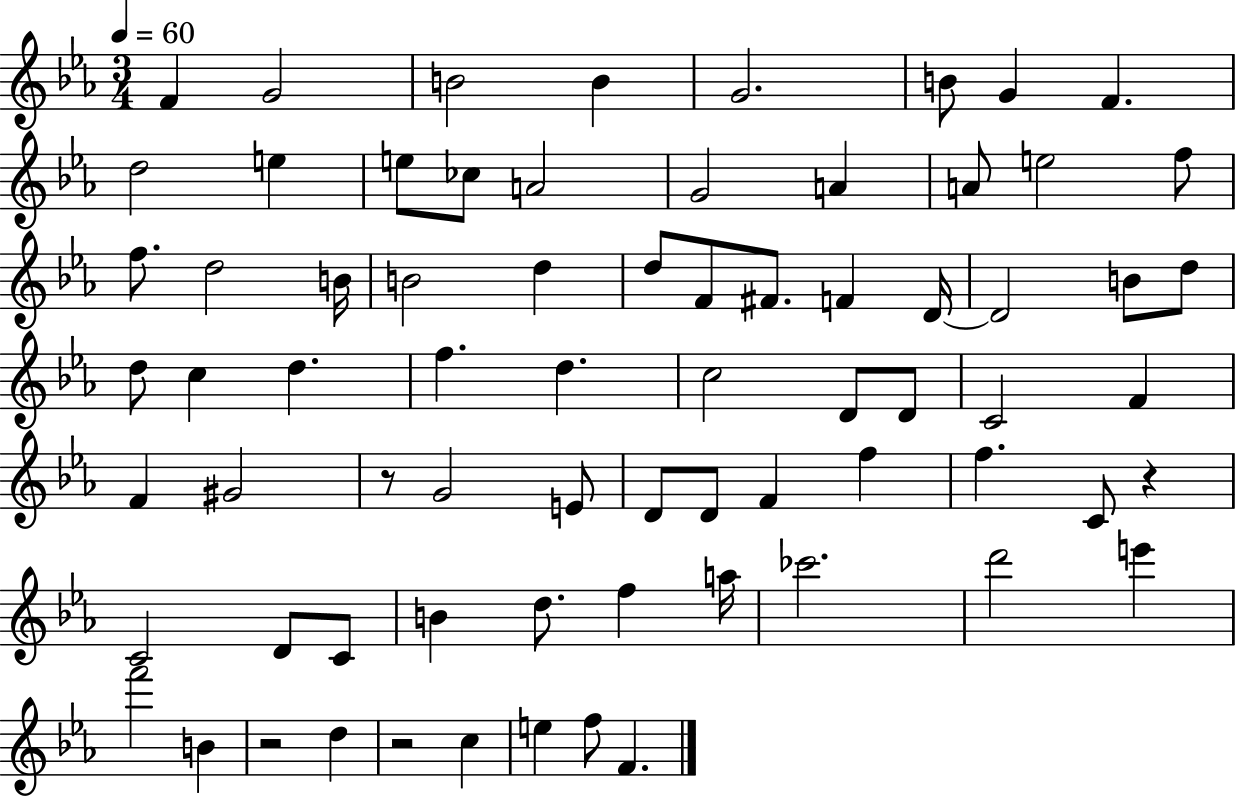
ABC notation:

X:1
T:
M:3/4
L:1/8
Q:1/4=60
K:Eb
F2 G4 | =B4 =B2 | G6 | =B G2 F3 |
d4 =e2 | =e _c =A4 | G4 =A2 | =A =e4 f |
f3/2 d4 =B/2 | =B4 d2 | d F ^F3/2 =F2 D/2- | D4 =B d |
d c2 d3 | f3 d3 | c4 D D | C4 F2 |
F2 ^G4 | z G4 =E | D D F2 f2 | f3 C z2 |
C4 D C | =B2 d3/2 f2 =a/2 | _c'6 | d'4 =e'2 |
f'4 =B2 | z4 d2 | z4 c2 | =e2 f F3 |]